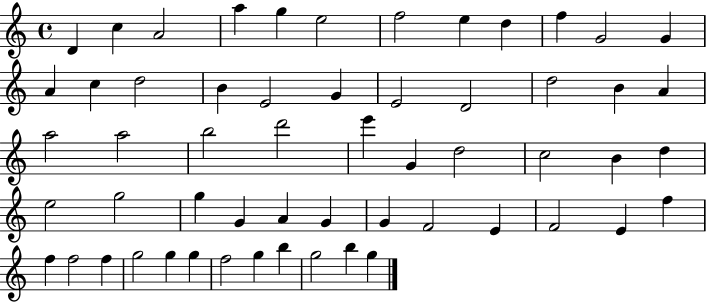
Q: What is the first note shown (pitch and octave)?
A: D4